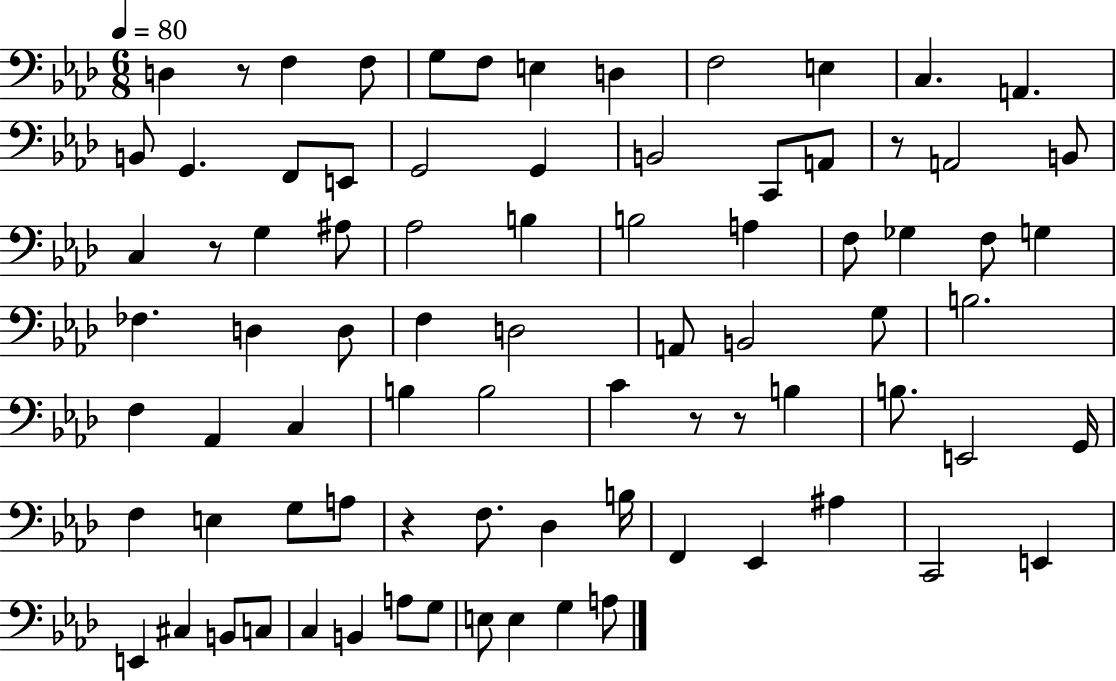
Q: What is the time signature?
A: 6/8